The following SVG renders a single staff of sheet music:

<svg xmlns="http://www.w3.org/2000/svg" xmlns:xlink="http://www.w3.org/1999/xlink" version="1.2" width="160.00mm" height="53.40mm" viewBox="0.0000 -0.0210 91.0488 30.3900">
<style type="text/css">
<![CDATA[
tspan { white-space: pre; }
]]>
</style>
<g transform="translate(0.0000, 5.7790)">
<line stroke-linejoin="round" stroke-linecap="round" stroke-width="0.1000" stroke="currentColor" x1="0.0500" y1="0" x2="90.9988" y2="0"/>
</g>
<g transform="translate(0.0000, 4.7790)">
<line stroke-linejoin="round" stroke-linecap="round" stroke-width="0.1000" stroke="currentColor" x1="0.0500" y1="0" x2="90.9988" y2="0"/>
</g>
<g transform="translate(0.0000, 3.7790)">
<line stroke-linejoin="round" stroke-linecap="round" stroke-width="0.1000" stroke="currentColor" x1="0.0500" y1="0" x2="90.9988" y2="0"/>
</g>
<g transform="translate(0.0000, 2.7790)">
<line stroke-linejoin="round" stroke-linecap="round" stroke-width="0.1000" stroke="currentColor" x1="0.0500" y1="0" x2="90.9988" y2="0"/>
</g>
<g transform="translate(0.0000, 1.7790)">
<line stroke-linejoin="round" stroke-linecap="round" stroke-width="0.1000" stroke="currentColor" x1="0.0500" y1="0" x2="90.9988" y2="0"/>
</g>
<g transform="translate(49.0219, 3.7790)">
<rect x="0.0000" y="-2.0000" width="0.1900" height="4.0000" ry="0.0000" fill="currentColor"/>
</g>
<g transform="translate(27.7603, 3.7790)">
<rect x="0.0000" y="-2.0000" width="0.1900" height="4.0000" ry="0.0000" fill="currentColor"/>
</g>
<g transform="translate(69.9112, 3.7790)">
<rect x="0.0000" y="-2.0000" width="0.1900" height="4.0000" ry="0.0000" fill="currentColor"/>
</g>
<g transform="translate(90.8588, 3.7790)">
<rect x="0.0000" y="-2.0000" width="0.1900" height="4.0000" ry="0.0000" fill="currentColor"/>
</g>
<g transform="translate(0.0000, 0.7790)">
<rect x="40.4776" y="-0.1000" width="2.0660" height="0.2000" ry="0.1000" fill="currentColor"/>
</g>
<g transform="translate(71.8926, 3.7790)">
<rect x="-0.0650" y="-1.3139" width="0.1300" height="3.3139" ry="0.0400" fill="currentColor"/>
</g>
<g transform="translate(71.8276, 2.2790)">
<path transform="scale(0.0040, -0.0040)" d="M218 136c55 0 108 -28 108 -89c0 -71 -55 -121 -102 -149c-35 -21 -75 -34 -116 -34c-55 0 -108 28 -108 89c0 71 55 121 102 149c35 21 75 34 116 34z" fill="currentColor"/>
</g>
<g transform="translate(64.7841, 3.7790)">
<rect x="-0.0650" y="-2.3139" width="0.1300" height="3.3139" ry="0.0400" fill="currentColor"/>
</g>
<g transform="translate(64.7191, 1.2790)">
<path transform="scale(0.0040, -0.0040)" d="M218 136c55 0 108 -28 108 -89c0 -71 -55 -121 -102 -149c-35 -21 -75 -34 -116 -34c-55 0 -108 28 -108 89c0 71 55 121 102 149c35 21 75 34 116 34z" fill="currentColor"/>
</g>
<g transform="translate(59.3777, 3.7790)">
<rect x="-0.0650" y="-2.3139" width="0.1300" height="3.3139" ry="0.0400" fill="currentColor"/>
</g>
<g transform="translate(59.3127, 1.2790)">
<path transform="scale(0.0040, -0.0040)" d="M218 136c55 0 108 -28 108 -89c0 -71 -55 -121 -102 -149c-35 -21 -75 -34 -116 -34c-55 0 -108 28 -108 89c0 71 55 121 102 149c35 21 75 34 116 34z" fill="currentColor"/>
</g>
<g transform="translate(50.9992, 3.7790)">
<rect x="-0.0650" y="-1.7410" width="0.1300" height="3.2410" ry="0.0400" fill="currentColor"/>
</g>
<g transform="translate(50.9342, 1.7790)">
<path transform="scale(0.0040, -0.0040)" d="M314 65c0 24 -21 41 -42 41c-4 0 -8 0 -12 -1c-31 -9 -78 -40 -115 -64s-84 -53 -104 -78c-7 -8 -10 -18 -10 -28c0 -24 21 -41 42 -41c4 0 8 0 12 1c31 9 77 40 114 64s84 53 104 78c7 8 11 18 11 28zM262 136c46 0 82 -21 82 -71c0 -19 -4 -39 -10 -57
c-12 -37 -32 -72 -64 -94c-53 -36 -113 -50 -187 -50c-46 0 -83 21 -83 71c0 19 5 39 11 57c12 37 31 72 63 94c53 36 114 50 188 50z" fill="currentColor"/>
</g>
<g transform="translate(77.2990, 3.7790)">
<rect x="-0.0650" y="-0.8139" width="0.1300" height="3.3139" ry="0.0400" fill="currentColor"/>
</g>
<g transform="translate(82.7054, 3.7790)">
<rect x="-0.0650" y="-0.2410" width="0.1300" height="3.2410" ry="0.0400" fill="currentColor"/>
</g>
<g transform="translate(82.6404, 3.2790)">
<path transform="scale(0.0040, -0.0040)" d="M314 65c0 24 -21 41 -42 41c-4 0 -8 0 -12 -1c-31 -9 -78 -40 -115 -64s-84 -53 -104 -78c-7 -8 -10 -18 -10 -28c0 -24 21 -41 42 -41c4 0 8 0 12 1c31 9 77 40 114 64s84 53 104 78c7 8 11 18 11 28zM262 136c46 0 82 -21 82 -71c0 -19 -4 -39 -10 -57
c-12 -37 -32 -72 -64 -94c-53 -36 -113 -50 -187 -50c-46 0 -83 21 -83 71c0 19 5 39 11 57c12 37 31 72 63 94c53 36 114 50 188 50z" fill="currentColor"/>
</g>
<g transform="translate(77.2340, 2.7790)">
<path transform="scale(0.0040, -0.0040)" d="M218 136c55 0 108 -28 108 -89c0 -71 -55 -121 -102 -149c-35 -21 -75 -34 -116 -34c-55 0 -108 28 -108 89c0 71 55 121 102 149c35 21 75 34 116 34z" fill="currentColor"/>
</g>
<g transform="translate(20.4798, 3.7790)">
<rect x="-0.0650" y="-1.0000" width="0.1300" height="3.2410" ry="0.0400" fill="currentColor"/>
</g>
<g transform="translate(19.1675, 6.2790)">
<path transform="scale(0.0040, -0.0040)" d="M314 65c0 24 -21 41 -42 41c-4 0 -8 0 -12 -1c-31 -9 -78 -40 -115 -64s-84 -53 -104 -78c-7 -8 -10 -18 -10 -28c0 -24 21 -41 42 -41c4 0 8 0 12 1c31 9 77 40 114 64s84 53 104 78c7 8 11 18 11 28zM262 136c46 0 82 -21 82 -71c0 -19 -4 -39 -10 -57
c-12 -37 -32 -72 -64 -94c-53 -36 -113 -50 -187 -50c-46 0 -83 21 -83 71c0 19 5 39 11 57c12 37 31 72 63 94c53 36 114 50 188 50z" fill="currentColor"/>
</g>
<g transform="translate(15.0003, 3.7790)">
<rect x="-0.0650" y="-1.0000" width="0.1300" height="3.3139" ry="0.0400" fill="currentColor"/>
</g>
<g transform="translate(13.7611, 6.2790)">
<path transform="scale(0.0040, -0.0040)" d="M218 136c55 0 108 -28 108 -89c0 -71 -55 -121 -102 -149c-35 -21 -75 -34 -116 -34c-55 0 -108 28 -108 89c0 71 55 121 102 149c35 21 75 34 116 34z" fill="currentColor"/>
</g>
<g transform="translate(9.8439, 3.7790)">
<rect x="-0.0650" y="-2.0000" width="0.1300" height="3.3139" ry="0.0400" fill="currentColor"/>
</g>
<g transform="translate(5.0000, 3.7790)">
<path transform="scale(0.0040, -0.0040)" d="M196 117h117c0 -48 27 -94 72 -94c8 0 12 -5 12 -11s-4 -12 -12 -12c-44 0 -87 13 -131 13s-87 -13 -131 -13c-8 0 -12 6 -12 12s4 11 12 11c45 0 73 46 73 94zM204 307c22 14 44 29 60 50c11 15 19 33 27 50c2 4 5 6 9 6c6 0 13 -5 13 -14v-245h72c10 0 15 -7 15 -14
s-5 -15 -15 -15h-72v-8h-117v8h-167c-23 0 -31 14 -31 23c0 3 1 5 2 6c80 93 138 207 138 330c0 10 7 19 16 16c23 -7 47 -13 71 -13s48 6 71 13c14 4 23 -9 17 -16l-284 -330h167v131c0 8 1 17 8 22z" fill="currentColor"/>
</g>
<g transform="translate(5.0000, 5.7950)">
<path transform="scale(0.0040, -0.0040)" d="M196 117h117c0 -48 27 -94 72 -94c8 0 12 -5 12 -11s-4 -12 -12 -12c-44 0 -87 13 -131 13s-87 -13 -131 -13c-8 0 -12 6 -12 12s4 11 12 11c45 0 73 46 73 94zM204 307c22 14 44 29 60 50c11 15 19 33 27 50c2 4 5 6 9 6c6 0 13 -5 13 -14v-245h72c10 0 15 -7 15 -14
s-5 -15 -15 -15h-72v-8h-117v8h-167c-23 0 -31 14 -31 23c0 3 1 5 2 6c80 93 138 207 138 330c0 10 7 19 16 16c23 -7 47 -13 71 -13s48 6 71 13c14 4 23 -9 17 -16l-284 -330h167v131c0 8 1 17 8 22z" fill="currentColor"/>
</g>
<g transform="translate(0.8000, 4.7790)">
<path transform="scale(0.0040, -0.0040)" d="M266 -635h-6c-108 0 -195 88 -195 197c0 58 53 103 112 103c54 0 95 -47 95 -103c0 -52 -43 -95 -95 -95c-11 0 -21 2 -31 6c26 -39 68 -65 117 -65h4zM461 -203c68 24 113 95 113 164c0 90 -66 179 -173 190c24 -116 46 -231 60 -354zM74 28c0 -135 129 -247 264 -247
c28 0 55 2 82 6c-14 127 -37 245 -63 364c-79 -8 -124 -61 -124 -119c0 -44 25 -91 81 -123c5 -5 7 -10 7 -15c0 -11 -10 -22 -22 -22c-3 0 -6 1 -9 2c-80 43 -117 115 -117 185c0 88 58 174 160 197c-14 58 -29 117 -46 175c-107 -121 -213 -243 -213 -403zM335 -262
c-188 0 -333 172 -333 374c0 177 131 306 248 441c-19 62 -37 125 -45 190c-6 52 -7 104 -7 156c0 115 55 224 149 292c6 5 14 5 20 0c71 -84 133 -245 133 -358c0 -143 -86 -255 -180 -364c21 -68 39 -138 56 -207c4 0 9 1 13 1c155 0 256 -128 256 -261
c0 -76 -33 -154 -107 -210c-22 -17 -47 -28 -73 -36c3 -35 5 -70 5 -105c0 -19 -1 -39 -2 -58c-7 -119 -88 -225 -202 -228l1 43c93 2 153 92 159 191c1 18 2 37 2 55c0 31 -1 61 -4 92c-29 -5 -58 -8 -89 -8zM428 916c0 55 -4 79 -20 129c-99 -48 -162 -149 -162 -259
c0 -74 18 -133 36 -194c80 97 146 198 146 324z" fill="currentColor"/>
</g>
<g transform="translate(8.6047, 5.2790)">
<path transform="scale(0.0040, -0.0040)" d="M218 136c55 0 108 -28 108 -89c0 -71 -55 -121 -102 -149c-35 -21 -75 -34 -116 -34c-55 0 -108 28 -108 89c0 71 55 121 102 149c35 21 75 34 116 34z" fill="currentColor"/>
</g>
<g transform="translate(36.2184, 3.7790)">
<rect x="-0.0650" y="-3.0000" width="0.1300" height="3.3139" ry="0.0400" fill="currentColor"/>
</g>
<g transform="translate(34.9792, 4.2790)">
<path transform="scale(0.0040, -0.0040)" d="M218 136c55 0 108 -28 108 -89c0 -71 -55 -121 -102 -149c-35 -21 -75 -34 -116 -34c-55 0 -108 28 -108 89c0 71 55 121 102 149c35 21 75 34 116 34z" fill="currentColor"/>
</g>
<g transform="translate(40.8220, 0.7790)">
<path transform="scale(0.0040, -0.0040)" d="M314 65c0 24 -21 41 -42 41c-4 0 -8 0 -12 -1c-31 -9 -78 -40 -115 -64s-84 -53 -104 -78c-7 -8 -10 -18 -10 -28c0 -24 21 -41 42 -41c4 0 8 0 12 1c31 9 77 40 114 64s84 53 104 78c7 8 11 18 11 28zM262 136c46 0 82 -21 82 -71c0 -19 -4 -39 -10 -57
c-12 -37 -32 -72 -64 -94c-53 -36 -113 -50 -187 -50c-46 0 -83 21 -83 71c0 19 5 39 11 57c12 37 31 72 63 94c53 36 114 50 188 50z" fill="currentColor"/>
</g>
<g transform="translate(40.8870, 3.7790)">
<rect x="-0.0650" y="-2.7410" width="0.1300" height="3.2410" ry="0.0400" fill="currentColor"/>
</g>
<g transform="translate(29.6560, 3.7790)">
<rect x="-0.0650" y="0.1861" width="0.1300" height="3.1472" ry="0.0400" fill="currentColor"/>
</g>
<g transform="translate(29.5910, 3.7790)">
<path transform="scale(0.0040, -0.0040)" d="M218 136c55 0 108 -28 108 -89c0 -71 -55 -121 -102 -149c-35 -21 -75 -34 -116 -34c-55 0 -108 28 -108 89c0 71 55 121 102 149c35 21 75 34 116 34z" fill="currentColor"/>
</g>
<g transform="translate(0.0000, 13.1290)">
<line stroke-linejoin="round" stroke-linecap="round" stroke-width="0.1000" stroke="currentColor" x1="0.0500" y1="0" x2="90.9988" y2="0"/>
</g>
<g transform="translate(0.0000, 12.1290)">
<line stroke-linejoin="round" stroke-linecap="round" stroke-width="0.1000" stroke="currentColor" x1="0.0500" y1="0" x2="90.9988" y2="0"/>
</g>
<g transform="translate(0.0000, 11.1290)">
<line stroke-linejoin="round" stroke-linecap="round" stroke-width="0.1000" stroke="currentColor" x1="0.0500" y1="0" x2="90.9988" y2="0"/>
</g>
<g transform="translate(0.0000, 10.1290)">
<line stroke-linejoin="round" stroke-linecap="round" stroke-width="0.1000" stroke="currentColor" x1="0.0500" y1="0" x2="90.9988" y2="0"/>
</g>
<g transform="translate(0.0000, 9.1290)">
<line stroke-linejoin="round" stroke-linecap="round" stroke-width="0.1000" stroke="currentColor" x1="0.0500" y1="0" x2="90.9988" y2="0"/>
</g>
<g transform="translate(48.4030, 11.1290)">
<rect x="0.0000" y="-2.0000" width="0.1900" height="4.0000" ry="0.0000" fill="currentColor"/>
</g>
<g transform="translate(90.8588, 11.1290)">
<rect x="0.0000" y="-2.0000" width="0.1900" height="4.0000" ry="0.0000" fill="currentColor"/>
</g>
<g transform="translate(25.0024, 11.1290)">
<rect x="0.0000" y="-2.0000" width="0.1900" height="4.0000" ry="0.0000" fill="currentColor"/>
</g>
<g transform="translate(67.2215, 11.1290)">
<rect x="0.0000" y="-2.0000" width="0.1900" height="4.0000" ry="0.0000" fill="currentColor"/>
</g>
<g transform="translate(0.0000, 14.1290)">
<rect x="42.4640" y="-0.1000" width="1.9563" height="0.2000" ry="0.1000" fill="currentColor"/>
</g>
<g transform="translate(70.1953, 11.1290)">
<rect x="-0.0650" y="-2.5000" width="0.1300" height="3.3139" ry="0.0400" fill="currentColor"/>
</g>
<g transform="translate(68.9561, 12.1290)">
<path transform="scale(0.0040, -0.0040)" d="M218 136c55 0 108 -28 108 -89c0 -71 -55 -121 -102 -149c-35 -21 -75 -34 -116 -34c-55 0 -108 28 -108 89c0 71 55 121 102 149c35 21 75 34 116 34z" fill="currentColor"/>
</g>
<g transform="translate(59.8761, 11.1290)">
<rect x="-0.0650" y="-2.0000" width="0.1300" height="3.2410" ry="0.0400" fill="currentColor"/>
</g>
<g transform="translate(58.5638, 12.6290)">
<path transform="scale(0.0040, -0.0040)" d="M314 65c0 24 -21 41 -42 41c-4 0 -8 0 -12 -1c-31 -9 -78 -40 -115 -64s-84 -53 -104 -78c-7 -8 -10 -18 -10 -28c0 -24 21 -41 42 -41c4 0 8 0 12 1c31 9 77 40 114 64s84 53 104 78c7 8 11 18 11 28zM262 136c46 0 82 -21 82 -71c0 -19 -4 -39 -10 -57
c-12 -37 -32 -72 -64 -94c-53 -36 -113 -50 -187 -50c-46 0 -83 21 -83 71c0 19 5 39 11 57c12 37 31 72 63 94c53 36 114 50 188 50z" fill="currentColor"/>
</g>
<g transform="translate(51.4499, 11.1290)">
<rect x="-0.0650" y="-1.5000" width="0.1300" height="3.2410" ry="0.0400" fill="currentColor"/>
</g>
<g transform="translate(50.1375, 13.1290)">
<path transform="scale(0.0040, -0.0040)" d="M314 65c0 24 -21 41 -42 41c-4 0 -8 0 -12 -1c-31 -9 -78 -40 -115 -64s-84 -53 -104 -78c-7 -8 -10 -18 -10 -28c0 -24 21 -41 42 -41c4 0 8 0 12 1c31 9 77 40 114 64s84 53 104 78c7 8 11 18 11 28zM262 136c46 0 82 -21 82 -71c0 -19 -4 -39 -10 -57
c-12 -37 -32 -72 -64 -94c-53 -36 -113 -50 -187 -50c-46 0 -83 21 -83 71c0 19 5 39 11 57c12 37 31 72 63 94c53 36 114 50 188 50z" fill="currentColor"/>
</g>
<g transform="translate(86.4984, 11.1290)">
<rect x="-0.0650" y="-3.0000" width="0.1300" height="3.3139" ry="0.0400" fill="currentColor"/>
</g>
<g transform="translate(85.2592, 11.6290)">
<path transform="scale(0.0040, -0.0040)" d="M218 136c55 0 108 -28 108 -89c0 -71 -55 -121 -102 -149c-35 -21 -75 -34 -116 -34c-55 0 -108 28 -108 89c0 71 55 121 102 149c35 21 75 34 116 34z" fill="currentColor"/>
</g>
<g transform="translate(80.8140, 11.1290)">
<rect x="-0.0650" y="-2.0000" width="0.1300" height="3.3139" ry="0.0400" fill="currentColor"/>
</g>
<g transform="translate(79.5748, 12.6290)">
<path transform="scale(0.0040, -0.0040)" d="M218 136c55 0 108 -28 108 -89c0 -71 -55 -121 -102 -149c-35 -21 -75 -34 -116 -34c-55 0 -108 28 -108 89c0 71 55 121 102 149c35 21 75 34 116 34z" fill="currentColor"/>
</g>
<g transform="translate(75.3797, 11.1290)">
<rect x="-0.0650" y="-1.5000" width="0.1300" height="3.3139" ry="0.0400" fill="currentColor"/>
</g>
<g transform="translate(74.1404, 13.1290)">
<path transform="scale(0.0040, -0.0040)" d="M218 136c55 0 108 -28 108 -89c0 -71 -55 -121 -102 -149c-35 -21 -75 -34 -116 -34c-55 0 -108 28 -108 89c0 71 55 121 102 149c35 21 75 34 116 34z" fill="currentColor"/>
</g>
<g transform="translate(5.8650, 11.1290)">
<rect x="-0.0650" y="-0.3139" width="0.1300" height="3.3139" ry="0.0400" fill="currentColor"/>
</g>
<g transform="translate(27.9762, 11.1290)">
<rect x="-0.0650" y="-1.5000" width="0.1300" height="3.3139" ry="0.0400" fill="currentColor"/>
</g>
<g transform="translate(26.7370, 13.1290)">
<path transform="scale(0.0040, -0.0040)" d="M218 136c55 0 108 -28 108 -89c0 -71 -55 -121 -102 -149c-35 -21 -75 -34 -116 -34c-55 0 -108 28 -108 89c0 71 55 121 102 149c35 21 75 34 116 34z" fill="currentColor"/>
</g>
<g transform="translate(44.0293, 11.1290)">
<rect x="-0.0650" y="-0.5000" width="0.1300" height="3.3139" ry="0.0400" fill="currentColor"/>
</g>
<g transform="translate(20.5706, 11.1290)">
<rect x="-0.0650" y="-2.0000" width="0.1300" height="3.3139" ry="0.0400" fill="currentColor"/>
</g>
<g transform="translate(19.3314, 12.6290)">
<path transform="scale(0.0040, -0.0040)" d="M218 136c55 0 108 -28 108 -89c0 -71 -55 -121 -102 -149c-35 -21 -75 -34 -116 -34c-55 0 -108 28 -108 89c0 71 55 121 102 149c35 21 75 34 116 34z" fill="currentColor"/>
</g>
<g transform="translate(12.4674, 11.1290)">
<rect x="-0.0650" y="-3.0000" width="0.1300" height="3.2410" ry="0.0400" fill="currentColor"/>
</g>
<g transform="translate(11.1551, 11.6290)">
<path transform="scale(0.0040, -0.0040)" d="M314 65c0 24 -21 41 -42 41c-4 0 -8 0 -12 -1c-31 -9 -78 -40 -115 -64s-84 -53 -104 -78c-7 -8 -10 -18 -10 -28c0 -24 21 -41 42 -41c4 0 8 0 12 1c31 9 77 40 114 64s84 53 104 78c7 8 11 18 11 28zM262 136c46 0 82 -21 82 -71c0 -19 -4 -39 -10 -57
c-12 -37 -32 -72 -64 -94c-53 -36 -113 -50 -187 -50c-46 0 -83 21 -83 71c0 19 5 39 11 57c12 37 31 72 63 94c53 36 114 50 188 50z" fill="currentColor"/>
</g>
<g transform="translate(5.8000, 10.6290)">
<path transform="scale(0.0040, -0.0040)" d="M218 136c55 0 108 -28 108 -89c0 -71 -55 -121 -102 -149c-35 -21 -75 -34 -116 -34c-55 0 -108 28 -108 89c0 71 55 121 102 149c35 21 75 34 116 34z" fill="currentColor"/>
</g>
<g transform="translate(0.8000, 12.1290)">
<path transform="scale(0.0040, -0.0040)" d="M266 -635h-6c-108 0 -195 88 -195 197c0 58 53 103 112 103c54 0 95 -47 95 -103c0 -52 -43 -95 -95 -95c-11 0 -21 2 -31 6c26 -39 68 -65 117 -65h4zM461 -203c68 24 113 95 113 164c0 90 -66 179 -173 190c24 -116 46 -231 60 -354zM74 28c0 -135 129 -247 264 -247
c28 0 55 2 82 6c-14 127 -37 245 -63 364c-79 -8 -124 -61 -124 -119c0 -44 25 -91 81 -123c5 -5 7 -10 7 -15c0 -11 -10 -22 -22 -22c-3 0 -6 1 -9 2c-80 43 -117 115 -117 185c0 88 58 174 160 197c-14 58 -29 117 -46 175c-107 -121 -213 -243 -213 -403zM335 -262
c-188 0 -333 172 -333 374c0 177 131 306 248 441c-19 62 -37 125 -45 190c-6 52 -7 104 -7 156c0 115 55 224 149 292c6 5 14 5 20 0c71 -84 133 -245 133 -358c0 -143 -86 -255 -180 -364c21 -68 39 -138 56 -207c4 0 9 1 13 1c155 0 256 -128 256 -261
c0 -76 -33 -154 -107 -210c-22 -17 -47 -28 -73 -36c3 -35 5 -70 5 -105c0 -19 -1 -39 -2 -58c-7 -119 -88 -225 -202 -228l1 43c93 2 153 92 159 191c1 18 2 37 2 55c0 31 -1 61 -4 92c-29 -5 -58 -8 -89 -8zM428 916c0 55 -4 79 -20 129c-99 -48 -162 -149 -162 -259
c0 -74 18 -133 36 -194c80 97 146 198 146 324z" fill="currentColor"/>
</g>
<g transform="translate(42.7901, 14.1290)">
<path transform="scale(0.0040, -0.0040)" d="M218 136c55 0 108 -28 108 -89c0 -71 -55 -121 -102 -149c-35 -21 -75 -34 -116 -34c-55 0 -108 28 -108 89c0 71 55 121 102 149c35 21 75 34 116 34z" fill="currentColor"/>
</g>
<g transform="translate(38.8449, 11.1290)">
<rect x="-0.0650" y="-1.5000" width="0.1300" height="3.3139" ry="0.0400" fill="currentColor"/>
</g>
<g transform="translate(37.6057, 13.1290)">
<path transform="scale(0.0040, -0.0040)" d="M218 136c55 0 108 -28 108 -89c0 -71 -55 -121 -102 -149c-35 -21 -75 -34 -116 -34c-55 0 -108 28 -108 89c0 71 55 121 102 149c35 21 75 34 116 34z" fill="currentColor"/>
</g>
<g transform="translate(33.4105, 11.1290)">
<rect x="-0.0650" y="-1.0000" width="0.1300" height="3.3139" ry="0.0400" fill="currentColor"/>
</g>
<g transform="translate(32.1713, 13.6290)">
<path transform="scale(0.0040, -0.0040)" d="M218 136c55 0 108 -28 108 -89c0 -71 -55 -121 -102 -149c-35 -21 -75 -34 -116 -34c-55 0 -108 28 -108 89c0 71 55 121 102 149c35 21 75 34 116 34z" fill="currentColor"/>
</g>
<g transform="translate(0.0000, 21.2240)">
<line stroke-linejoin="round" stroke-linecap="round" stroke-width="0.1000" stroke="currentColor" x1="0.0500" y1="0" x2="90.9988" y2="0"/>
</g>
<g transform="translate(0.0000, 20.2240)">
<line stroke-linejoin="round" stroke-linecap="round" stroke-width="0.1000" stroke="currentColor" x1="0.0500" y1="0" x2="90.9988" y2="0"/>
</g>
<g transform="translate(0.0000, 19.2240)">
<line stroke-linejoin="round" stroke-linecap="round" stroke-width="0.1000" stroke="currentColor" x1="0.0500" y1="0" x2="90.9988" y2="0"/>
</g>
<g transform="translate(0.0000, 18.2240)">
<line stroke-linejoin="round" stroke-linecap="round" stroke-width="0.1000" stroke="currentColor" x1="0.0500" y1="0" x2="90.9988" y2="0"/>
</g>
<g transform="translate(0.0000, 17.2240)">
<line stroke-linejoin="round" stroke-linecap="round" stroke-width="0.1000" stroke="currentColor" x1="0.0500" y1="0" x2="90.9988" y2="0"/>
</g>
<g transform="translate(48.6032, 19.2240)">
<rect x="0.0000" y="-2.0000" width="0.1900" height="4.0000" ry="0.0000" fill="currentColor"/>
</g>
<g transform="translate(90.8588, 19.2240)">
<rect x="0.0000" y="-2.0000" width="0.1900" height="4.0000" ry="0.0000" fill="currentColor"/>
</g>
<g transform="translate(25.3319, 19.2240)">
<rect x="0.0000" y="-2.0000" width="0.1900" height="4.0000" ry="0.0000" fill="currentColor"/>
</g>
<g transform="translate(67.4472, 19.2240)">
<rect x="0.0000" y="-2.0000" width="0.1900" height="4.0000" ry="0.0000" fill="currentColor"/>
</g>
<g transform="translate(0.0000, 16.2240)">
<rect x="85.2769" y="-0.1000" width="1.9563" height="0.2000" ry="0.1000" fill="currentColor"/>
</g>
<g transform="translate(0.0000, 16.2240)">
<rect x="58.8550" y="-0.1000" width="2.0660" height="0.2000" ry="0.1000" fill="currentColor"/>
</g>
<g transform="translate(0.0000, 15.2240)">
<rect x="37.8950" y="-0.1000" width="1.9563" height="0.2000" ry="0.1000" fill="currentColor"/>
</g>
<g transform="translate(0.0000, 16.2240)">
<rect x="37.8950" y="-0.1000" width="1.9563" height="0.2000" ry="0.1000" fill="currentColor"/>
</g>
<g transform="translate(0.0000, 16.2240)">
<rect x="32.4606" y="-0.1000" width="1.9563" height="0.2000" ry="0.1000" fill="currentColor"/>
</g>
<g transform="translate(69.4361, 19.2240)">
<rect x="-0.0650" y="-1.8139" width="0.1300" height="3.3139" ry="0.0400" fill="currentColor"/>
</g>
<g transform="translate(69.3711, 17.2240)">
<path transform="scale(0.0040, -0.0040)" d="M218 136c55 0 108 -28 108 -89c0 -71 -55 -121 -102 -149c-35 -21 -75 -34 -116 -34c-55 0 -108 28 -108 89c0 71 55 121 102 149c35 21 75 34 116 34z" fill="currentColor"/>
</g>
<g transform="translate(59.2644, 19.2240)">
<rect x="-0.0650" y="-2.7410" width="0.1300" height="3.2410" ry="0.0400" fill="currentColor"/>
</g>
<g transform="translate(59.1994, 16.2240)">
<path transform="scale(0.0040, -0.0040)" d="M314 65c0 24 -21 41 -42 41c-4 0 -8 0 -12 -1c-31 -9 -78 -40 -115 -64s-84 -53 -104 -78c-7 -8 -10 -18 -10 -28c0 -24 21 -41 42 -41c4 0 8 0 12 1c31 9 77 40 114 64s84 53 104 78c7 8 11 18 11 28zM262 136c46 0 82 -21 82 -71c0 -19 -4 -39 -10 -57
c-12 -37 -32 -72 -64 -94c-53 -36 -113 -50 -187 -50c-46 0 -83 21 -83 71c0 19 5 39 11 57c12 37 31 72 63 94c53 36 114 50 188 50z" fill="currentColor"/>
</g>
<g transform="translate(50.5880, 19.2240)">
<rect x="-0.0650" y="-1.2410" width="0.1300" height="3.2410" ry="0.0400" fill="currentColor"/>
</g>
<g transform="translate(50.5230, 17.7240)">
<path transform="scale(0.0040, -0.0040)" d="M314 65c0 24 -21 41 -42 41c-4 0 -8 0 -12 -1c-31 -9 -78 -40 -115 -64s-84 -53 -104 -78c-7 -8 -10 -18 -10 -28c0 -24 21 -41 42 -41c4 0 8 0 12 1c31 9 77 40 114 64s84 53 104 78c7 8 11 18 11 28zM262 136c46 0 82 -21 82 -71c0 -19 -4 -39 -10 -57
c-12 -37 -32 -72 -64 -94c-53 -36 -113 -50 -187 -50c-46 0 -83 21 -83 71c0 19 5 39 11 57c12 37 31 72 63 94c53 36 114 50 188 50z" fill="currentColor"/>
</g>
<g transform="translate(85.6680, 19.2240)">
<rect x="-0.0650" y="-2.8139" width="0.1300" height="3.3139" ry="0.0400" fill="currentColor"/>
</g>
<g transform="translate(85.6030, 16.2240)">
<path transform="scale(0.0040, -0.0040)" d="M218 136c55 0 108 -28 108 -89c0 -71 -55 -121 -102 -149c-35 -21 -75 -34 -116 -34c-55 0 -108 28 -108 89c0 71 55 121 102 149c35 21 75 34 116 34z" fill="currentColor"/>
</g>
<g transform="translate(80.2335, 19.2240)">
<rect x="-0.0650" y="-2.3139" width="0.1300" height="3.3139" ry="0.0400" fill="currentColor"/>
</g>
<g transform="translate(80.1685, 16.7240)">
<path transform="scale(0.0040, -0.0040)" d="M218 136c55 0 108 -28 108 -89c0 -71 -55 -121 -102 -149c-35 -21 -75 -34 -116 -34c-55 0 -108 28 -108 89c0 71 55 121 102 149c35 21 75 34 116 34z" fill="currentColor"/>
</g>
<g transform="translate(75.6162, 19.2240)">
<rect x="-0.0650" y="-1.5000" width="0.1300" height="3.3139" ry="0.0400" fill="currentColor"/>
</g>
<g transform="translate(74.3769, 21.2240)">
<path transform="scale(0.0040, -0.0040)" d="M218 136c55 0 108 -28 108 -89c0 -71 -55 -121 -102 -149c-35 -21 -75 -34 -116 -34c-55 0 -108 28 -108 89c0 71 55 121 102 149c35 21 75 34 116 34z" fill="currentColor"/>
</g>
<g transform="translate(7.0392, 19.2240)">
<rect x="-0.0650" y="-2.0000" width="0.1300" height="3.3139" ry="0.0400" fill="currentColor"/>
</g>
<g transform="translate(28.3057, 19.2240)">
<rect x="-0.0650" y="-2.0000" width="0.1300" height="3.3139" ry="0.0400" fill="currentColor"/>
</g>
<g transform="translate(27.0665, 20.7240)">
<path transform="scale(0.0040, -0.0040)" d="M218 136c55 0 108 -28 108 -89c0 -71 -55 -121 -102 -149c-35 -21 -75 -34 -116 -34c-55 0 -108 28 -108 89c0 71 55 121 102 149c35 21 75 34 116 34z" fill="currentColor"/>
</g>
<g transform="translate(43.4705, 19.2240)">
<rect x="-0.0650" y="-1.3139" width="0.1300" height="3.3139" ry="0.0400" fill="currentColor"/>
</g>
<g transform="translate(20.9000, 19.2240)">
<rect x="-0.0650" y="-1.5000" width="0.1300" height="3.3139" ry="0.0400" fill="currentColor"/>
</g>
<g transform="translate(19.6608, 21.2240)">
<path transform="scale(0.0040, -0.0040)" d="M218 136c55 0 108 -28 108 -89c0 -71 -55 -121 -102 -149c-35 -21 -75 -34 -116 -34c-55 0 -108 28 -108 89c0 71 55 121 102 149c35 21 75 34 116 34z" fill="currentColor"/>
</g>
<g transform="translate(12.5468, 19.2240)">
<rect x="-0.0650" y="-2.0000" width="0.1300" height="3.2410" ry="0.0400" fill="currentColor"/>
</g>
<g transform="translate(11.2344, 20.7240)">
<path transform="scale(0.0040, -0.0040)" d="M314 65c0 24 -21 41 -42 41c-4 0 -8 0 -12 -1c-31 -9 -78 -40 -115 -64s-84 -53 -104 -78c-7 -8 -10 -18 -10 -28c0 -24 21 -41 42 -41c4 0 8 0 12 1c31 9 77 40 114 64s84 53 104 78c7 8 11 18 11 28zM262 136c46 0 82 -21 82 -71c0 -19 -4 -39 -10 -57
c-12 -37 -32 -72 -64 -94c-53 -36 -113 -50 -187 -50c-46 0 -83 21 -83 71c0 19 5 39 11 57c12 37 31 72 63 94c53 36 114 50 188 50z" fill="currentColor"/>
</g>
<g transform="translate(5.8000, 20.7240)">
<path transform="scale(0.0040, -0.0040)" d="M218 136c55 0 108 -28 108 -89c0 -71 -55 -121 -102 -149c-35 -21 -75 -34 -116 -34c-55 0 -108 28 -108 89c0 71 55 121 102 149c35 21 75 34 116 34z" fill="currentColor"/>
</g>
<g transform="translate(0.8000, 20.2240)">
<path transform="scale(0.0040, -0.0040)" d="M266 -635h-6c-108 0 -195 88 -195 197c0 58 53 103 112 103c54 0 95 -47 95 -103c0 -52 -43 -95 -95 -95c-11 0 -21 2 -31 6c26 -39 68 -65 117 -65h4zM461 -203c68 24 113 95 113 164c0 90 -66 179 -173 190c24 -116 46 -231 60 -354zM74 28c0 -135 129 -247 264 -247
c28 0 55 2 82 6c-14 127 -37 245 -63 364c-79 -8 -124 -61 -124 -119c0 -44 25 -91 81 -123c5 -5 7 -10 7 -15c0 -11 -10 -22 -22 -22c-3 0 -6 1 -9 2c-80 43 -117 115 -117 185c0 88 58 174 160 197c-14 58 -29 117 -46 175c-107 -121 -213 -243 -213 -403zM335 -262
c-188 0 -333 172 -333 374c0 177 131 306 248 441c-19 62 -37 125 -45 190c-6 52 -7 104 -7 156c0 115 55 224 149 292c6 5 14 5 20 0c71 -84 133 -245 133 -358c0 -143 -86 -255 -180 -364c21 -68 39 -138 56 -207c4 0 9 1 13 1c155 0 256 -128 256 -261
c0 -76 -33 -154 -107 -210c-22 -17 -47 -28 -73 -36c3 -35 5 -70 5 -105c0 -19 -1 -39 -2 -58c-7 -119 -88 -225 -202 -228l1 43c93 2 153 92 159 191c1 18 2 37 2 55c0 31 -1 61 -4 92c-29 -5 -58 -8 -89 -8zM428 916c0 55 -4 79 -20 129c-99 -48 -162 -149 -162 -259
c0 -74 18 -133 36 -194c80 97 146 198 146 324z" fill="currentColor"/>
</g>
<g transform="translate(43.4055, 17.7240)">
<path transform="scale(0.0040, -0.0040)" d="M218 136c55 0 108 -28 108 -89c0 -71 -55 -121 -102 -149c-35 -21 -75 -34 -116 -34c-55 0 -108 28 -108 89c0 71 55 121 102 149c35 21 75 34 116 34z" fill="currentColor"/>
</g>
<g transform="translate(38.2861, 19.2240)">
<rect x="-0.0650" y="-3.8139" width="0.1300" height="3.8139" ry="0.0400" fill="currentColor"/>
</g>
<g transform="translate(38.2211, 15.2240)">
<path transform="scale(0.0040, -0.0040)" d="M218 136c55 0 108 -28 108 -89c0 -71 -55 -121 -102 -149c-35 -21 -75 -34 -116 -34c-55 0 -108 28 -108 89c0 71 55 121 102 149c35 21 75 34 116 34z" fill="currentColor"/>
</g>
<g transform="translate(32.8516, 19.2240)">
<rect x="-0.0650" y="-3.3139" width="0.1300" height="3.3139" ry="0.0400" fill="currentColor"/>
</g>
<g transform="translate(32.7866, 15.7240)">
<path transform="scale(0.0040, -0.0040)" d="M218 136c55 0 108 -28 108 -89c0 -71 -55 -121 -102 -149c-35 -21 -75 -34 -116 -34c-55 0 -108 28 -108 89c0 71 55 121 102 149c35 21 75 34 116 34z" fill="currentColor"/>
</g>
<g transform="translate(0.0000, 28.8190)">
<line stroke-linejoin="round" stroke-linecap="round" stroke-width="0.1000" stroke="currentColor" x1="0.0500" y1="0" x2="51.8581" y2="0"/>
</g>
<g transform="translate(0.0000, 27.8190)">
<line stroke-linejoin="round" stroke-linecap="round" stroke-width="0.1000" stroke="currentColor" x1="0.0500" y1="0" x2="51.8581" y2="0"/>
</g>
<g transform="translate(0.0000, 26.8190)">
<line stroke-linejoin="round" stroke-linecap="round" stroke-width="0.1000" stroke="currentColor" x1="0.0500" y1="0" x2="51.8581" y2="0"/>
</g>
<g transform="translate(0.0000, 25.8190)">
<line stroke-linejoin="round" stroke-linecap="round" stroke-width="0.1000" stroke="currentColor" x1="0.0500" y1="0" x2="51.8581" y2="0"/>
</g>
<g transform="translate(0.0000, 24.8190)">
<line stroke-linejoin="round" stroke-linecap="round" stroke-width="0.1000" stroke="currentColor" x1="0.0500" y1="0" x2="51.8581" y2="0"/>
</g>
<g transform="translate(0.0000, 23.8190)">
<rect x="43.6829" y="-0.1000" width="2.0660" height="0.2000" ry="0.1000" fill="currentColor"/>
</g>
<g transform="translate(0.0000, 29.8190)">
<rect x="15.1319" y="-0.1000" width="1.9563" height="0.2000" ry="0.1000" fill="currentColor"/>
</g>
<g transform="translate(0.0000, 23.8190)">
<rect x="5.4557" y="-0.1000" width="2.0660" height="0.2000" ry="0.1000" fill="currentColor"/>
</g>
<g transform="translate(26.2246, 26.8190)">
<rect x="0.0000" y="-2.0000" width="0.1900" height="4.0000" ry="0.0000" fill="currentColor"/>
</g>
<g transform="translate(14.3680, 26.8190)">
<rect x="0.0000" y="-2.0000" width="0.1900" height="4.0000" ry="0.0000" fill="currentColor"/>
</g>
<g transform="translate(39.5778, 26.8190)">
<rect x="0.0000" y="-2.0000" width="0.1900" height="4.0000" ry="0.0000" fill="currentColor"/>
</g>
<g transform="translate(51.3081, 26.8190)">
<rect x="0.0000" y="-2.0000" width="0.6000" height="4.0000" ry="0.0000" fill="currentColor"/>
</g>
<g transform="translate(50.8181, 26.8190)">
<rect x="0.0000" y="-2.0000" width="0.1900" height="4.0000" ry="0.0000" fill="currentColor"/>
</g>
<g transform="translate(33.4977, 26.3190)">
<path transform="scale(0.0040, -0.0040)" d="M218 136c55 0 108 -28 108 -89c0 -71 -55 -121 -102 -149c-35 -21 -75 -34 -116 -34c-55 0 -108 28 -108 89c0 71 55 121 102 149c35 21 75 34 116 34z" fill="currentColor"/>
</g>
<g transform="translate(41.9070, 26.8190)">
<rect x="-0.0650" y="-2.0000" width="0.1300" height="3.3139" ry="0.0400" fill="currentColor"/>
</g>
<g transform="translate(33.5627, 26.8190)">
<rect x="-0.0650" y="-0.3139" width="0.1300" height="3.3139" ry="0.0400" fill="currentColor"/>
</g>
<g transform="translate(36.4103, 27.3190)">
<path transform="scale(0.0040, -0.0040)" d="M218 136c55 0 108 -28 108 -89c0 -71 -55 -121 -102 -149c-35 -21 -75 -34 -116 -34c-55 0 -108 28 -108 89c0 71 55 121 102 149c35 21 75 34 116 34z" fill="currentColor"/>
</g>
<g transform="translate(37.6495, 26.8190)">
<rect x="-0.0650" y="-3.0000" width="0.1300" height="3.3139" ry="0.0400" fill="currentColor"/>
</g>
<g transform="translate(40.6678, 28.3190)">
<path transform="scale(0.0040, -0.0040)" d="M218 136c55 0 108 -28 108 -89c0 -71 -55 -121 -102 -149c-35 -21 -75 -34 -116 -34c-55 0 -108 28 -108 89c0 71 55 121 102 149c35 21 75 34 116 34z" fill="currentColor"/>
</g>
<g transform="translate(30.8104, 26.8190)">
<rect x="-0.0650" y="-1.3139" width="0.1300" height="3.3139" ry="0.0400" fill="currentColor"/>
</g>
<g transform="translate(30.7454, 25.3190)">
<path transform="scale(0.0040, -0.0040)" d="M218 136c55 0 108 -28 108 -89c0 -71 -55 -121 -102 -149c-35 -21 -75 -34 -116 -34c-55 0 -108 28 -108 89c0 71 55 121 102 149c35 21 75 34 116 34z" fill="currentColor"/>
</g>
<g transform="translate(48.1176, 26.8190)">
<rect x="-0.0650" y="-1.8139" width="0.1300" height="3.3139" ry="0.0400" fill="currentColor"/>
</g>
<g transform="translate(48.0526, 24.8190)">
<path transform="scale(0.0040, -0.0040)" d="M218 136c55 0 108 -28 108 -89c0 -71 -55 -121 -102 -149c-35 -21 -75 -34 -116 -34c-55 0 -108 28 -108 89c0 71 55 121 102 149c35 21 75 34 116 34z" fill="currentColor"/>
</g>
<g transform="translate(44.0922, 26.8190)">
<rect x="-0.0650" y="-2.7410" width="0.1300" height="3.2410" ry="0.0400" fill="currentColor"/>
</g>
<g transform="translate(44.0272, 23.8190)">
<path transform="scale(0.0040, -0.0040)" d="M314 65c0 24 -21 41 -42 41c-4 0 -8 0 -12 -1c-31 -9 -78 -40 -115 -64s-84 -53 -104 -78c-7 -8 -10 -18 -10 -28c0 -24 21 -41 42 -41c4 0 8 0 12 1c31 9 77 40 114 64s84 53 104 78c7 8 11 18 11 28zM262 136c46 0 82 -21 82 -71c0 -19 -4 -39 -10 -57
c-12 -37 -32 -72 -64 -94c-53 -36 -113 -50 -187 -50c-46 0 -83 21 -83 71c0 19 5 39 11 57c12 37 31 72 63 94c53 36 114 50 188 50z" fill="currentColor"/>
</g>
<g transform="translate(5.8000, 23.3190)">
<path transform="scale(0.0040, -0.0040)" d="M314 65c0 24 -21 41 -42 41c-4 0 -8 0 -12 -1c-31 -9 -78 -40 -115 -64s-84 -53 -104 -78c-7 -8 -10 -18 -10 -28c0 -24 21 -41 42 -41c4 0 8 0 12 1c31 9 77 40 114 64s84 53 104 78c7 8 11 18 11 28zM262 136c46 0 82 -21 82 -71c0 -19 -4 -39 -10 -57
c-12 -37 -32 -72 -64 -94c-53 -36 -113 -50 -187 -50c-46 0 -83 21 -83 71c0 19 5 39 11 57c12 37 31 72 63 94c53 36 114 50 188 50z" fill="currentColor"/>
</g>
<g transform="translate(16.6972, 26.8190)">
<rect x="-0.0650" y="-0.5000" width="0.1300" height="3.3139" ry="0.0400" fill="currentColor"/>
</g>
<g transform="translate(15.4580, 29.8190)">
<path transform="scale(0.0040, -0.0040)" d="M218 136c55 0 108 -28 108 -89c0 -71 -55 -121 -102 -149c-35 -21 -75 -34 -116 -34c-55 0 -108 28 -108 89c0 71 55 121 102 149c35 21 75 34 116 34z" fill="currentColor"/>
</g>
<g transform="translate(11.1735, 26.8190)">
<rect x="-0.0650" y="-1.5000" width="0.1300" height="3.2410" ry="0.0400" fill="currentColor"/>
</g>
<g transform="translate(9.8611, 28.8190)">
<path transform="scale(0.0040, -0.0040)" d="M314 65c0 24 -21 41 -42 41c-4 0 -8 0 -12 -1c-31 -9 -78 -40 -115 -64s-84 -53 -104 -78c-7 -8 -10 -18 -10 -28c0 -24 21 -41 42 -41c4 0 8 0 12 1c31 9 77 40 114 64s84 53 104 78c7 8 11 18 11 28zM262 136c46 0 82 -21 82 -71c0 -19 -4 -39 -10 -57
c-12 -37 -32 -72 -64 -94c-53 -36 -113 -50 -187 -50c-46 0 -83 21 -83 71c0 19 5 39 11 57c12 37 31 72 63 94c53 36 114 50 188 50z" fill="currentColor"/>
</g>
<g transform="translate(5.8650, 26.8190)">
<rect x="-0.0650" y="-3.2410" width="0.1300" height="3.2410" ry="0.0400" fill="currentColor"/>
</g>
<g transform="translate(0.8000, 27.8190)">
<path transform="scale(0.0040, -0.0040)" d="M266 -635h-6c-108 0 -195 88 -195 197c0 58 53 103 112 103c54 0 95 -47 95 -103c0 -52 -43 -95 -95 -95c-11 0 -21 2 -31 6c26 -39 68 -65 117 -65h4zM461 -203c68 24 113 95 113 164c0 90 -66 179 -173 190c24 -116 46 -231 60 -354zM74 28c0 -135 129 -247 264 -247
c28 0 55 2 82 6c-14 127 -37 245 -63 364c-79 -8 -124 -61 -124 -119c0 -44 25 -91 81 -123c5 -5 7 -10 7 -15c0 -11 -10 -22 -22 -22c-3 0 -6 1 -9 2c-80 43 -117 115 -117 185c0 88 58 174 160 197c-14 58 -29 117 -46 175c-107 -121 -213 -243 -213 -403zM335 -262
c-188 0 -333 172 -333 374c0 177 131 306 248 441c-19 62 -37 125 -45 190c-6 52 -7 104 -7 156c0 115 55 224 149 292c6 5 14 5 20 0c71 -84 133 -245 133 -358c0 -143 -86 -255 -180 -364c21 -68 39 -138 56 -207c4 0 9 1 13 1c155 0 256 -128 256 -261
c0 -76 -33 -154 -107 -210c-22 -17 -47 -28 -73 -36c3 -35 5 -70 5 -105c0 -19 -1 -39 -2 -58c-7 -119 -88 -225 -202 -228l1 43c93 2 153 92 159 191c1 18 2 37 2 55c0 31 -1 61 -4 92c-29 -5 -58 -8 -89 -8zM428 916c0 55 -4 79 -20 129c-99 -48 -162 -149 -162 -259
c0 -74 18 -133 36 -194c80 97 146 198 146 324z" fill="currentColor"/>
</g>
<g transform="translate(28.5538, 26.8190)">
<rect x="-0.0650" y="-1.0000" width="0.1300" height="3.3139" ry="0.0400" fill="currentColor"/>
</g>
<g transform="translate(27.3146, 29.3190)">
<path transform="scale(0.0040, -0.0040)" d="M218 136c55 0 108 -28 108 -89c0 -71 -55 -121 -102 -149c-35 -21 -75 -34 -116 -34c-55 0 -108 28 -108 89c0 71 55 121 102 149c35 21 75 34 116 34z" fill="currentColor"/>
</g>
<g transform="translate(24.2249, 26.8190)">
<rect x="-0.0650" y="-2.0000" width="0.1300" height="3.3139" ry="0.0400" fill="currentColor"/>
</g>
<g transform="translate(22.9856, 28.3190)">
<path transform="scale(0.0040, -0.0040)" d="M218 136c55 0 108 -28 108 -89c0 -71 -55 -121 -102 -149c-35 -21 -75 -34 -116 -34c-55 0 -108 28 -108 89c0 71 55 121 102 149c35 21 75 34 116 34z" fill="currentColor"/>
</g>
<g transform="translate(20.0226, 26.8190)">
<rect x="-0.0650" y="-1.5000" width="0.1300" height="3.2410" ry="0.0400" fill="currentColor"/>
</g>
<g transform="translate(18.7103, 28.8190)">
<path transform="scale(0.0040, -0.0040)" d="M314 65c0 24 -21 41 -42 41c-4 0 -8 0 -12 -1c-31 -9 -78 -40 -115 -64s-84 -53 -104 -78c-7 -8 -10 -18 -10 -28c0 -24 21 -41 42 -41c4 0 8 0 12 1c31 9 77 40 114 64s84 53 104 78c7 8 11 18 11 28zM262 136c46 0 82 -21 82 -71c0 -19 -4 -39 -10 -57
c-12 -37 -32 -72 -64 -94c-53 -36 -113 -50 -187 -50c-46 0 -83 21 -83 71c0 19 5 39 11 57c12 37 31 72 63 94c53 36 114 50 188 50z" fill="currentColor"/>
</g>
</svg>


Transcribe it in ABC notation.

X:1
T:
M:4/4
L:1/8
K:C
F2 D2 D4 | B2 A2 a4 | f4 g2 g2 | e2 d2 c4 |
c2 A4 F2 | E2 D2 E2 C2 | E4 F4 | G2 E2 F2 A2 |
F2 F4 E2 | F2 b2 c'2 e2 | e4 a4 | f2 E2 g2 a2 |
b4 E4 | C2 E4 F2 | D2 e2 c2 A2 | F2 a4 f2 |]